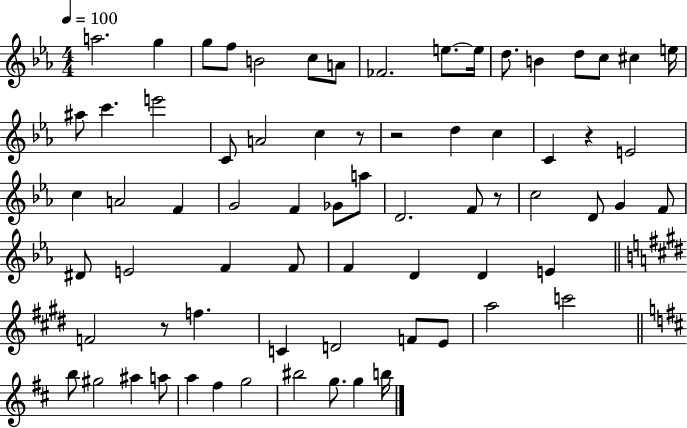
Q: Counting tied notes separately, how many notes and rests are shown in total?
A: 71